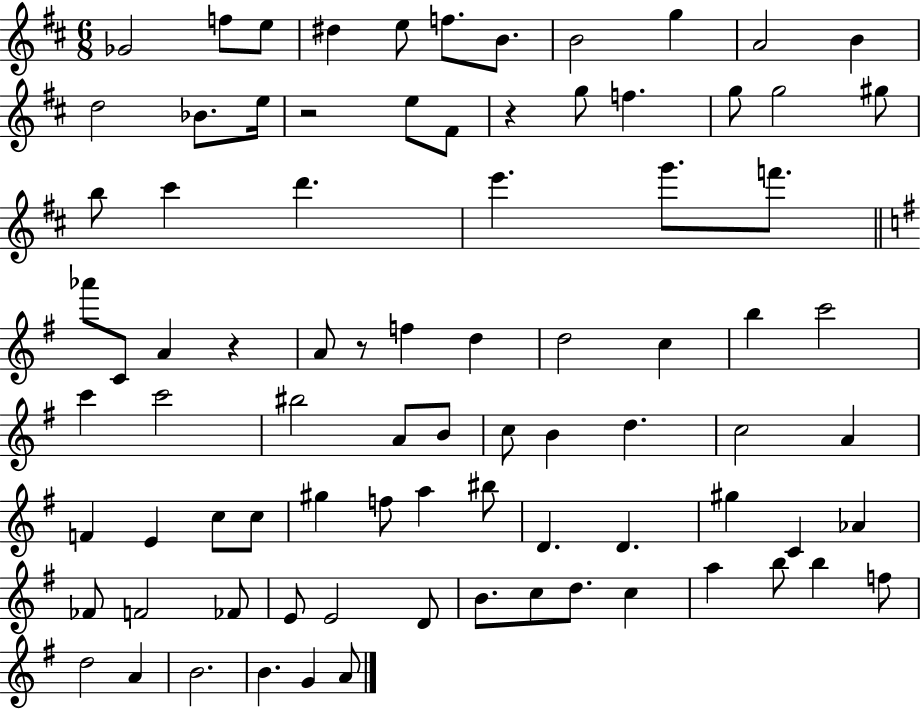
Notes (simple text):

Gb4/h F5/e E5/e D#5/q E5/e F5/e. B4/e. B4/h G5/q A4/h B4/q D5/h Bb4/e. E5/s R/h E5/e F#4/e R/q G5/e F5/q. G5/e G5/h G#5/e B5/e C#6/q D6/q. E6/q. G6/e. F6/e. Ab6/e C4/e A4/q R/q A4/e R/e F5/q D5/q D5/h C5/q B5/q C6/h C6/q C6/h B#5/h A4/e B4/e C5/e B4/q D5/q. C5/h A4/q F4/q E4/q C5/e C5/e G#5/q F5/e A5/q B#5/e D4/q. D4/q. G#5/q C4/q Ab4/q Fb4/e F4/h Fb4/e E4/e E4/h D4/e B4/e. C5/e D5/e. C5/q A5/q B5/e B5/q F5/e D5/h A4/q B4/h. B4/q. G4/q A4/e